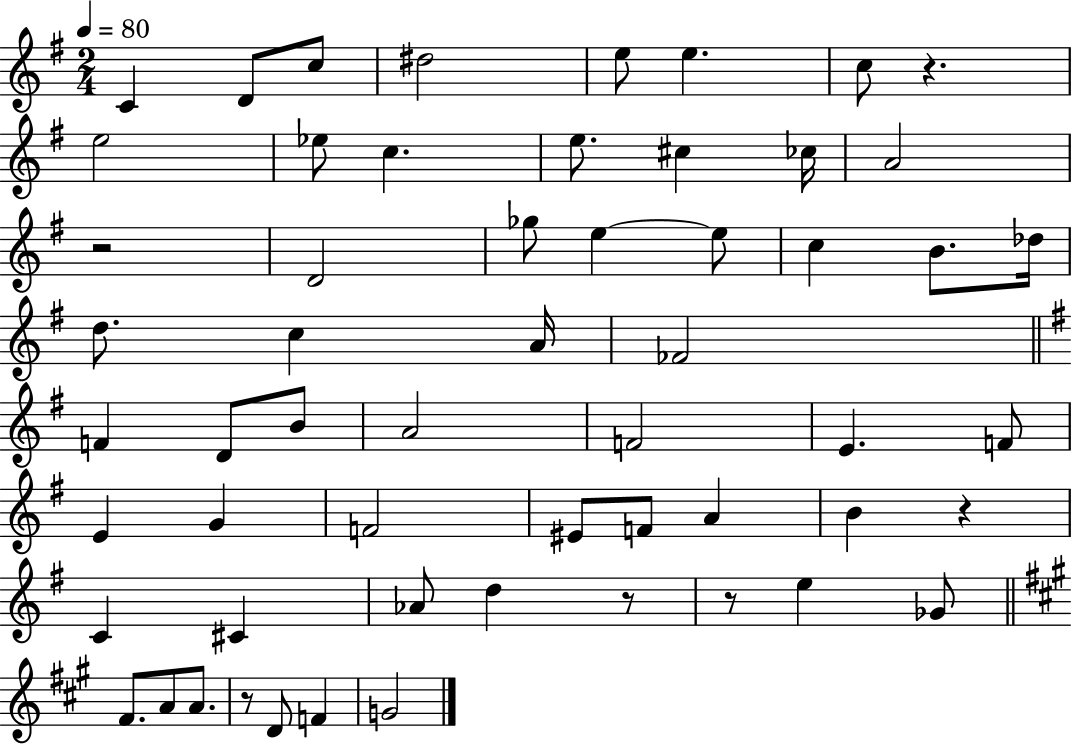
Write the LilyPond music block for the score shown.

{
  \clef treble
  \numericTimeSignature
  \time 2/4
  \key g \major
  \tempo 4 = 80
  c'4 d'8 c''8 | dis''2 | e''8 e''4. | c''8 r4. | \break e''2 | ees''8 c''4. | e''8. cis''4 ces''16 | a'2 | \break r2 | d'2 | ges''8 e''4~ e''8 | c''4 b'8. des''16 | \break d''8. c''4 a'16 | fes'2 | \bar "||" \break \key g \major f'4 d'8 b'8 | a'2 | f'2 | e'4. f'8 | \break e'4 g'4 | f'2 | eis'8 f'8 a'4 | b'4 r4 | \break c'4 cis'4 | aes'8 d''4 r8 | r8 e''4 ges'8 | \bar "||" \break \key a \major fis'8. a'8 a'8. | r8 d'8 f'4 | g'2 | \bar "|."
}